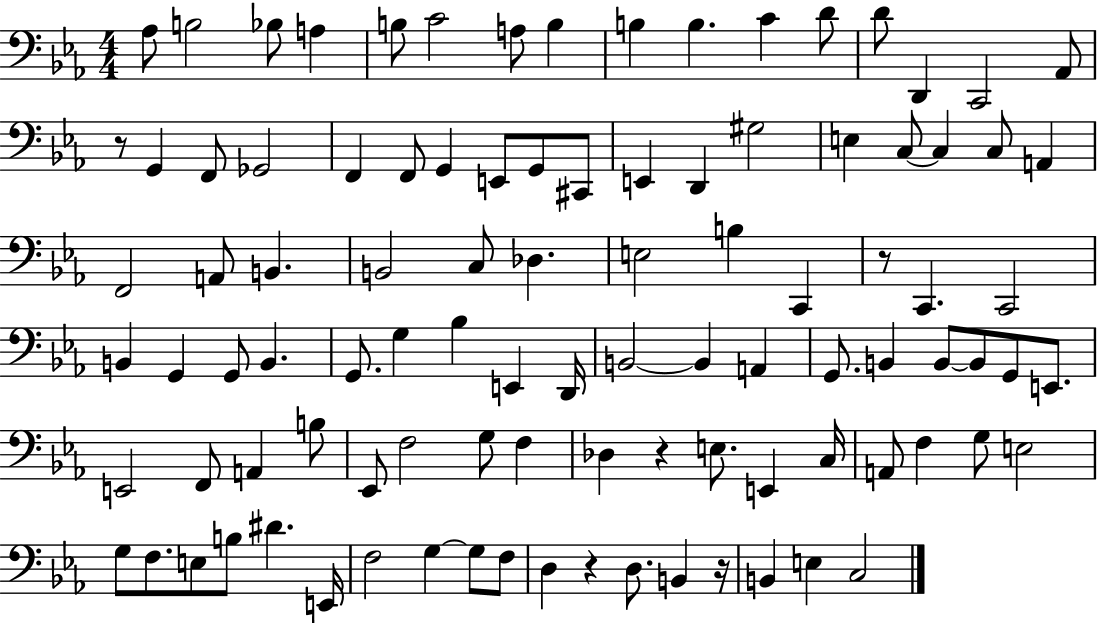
Ab3/e B3/h Bb3/e A3/q B3/e C4/h A3/e B3/q B3/q B3/q. C4/q D4/e D4/e D2/q C2/h Ab2/e R/e G2/q F2/e Gb2/h F2/q F2/e G2/q E2/e G2/e C#2/e E2/q D2/q G#3/h E3/q C3/e C3/q C3/e A2/q F2/h A2/e B2/q. B2/h C3/e Db3/q. E3/h B3/q C2/q R/e C2/q. C2/h B2/q G2/q G2/e B2/q. G2/e. G3/q Bb3/q E2/q D2/s B2/h B2/q A2/q G2/e. B2/q B2/e B2/e G2/e E2/e. E2/h F2/e A2/q B3/e Eb2/e F3/h G3/e F3/q Db3/q R/q E3/e. E2/q C3/s A2/e F3/q G3/e E3/h G3/e F3/e. E3/e B3/e D#4/q. E2/s F3/h G3/q G3/e F3/e D3/q R/q D3/e. B2/q R/s B2/q E3/q C3/h